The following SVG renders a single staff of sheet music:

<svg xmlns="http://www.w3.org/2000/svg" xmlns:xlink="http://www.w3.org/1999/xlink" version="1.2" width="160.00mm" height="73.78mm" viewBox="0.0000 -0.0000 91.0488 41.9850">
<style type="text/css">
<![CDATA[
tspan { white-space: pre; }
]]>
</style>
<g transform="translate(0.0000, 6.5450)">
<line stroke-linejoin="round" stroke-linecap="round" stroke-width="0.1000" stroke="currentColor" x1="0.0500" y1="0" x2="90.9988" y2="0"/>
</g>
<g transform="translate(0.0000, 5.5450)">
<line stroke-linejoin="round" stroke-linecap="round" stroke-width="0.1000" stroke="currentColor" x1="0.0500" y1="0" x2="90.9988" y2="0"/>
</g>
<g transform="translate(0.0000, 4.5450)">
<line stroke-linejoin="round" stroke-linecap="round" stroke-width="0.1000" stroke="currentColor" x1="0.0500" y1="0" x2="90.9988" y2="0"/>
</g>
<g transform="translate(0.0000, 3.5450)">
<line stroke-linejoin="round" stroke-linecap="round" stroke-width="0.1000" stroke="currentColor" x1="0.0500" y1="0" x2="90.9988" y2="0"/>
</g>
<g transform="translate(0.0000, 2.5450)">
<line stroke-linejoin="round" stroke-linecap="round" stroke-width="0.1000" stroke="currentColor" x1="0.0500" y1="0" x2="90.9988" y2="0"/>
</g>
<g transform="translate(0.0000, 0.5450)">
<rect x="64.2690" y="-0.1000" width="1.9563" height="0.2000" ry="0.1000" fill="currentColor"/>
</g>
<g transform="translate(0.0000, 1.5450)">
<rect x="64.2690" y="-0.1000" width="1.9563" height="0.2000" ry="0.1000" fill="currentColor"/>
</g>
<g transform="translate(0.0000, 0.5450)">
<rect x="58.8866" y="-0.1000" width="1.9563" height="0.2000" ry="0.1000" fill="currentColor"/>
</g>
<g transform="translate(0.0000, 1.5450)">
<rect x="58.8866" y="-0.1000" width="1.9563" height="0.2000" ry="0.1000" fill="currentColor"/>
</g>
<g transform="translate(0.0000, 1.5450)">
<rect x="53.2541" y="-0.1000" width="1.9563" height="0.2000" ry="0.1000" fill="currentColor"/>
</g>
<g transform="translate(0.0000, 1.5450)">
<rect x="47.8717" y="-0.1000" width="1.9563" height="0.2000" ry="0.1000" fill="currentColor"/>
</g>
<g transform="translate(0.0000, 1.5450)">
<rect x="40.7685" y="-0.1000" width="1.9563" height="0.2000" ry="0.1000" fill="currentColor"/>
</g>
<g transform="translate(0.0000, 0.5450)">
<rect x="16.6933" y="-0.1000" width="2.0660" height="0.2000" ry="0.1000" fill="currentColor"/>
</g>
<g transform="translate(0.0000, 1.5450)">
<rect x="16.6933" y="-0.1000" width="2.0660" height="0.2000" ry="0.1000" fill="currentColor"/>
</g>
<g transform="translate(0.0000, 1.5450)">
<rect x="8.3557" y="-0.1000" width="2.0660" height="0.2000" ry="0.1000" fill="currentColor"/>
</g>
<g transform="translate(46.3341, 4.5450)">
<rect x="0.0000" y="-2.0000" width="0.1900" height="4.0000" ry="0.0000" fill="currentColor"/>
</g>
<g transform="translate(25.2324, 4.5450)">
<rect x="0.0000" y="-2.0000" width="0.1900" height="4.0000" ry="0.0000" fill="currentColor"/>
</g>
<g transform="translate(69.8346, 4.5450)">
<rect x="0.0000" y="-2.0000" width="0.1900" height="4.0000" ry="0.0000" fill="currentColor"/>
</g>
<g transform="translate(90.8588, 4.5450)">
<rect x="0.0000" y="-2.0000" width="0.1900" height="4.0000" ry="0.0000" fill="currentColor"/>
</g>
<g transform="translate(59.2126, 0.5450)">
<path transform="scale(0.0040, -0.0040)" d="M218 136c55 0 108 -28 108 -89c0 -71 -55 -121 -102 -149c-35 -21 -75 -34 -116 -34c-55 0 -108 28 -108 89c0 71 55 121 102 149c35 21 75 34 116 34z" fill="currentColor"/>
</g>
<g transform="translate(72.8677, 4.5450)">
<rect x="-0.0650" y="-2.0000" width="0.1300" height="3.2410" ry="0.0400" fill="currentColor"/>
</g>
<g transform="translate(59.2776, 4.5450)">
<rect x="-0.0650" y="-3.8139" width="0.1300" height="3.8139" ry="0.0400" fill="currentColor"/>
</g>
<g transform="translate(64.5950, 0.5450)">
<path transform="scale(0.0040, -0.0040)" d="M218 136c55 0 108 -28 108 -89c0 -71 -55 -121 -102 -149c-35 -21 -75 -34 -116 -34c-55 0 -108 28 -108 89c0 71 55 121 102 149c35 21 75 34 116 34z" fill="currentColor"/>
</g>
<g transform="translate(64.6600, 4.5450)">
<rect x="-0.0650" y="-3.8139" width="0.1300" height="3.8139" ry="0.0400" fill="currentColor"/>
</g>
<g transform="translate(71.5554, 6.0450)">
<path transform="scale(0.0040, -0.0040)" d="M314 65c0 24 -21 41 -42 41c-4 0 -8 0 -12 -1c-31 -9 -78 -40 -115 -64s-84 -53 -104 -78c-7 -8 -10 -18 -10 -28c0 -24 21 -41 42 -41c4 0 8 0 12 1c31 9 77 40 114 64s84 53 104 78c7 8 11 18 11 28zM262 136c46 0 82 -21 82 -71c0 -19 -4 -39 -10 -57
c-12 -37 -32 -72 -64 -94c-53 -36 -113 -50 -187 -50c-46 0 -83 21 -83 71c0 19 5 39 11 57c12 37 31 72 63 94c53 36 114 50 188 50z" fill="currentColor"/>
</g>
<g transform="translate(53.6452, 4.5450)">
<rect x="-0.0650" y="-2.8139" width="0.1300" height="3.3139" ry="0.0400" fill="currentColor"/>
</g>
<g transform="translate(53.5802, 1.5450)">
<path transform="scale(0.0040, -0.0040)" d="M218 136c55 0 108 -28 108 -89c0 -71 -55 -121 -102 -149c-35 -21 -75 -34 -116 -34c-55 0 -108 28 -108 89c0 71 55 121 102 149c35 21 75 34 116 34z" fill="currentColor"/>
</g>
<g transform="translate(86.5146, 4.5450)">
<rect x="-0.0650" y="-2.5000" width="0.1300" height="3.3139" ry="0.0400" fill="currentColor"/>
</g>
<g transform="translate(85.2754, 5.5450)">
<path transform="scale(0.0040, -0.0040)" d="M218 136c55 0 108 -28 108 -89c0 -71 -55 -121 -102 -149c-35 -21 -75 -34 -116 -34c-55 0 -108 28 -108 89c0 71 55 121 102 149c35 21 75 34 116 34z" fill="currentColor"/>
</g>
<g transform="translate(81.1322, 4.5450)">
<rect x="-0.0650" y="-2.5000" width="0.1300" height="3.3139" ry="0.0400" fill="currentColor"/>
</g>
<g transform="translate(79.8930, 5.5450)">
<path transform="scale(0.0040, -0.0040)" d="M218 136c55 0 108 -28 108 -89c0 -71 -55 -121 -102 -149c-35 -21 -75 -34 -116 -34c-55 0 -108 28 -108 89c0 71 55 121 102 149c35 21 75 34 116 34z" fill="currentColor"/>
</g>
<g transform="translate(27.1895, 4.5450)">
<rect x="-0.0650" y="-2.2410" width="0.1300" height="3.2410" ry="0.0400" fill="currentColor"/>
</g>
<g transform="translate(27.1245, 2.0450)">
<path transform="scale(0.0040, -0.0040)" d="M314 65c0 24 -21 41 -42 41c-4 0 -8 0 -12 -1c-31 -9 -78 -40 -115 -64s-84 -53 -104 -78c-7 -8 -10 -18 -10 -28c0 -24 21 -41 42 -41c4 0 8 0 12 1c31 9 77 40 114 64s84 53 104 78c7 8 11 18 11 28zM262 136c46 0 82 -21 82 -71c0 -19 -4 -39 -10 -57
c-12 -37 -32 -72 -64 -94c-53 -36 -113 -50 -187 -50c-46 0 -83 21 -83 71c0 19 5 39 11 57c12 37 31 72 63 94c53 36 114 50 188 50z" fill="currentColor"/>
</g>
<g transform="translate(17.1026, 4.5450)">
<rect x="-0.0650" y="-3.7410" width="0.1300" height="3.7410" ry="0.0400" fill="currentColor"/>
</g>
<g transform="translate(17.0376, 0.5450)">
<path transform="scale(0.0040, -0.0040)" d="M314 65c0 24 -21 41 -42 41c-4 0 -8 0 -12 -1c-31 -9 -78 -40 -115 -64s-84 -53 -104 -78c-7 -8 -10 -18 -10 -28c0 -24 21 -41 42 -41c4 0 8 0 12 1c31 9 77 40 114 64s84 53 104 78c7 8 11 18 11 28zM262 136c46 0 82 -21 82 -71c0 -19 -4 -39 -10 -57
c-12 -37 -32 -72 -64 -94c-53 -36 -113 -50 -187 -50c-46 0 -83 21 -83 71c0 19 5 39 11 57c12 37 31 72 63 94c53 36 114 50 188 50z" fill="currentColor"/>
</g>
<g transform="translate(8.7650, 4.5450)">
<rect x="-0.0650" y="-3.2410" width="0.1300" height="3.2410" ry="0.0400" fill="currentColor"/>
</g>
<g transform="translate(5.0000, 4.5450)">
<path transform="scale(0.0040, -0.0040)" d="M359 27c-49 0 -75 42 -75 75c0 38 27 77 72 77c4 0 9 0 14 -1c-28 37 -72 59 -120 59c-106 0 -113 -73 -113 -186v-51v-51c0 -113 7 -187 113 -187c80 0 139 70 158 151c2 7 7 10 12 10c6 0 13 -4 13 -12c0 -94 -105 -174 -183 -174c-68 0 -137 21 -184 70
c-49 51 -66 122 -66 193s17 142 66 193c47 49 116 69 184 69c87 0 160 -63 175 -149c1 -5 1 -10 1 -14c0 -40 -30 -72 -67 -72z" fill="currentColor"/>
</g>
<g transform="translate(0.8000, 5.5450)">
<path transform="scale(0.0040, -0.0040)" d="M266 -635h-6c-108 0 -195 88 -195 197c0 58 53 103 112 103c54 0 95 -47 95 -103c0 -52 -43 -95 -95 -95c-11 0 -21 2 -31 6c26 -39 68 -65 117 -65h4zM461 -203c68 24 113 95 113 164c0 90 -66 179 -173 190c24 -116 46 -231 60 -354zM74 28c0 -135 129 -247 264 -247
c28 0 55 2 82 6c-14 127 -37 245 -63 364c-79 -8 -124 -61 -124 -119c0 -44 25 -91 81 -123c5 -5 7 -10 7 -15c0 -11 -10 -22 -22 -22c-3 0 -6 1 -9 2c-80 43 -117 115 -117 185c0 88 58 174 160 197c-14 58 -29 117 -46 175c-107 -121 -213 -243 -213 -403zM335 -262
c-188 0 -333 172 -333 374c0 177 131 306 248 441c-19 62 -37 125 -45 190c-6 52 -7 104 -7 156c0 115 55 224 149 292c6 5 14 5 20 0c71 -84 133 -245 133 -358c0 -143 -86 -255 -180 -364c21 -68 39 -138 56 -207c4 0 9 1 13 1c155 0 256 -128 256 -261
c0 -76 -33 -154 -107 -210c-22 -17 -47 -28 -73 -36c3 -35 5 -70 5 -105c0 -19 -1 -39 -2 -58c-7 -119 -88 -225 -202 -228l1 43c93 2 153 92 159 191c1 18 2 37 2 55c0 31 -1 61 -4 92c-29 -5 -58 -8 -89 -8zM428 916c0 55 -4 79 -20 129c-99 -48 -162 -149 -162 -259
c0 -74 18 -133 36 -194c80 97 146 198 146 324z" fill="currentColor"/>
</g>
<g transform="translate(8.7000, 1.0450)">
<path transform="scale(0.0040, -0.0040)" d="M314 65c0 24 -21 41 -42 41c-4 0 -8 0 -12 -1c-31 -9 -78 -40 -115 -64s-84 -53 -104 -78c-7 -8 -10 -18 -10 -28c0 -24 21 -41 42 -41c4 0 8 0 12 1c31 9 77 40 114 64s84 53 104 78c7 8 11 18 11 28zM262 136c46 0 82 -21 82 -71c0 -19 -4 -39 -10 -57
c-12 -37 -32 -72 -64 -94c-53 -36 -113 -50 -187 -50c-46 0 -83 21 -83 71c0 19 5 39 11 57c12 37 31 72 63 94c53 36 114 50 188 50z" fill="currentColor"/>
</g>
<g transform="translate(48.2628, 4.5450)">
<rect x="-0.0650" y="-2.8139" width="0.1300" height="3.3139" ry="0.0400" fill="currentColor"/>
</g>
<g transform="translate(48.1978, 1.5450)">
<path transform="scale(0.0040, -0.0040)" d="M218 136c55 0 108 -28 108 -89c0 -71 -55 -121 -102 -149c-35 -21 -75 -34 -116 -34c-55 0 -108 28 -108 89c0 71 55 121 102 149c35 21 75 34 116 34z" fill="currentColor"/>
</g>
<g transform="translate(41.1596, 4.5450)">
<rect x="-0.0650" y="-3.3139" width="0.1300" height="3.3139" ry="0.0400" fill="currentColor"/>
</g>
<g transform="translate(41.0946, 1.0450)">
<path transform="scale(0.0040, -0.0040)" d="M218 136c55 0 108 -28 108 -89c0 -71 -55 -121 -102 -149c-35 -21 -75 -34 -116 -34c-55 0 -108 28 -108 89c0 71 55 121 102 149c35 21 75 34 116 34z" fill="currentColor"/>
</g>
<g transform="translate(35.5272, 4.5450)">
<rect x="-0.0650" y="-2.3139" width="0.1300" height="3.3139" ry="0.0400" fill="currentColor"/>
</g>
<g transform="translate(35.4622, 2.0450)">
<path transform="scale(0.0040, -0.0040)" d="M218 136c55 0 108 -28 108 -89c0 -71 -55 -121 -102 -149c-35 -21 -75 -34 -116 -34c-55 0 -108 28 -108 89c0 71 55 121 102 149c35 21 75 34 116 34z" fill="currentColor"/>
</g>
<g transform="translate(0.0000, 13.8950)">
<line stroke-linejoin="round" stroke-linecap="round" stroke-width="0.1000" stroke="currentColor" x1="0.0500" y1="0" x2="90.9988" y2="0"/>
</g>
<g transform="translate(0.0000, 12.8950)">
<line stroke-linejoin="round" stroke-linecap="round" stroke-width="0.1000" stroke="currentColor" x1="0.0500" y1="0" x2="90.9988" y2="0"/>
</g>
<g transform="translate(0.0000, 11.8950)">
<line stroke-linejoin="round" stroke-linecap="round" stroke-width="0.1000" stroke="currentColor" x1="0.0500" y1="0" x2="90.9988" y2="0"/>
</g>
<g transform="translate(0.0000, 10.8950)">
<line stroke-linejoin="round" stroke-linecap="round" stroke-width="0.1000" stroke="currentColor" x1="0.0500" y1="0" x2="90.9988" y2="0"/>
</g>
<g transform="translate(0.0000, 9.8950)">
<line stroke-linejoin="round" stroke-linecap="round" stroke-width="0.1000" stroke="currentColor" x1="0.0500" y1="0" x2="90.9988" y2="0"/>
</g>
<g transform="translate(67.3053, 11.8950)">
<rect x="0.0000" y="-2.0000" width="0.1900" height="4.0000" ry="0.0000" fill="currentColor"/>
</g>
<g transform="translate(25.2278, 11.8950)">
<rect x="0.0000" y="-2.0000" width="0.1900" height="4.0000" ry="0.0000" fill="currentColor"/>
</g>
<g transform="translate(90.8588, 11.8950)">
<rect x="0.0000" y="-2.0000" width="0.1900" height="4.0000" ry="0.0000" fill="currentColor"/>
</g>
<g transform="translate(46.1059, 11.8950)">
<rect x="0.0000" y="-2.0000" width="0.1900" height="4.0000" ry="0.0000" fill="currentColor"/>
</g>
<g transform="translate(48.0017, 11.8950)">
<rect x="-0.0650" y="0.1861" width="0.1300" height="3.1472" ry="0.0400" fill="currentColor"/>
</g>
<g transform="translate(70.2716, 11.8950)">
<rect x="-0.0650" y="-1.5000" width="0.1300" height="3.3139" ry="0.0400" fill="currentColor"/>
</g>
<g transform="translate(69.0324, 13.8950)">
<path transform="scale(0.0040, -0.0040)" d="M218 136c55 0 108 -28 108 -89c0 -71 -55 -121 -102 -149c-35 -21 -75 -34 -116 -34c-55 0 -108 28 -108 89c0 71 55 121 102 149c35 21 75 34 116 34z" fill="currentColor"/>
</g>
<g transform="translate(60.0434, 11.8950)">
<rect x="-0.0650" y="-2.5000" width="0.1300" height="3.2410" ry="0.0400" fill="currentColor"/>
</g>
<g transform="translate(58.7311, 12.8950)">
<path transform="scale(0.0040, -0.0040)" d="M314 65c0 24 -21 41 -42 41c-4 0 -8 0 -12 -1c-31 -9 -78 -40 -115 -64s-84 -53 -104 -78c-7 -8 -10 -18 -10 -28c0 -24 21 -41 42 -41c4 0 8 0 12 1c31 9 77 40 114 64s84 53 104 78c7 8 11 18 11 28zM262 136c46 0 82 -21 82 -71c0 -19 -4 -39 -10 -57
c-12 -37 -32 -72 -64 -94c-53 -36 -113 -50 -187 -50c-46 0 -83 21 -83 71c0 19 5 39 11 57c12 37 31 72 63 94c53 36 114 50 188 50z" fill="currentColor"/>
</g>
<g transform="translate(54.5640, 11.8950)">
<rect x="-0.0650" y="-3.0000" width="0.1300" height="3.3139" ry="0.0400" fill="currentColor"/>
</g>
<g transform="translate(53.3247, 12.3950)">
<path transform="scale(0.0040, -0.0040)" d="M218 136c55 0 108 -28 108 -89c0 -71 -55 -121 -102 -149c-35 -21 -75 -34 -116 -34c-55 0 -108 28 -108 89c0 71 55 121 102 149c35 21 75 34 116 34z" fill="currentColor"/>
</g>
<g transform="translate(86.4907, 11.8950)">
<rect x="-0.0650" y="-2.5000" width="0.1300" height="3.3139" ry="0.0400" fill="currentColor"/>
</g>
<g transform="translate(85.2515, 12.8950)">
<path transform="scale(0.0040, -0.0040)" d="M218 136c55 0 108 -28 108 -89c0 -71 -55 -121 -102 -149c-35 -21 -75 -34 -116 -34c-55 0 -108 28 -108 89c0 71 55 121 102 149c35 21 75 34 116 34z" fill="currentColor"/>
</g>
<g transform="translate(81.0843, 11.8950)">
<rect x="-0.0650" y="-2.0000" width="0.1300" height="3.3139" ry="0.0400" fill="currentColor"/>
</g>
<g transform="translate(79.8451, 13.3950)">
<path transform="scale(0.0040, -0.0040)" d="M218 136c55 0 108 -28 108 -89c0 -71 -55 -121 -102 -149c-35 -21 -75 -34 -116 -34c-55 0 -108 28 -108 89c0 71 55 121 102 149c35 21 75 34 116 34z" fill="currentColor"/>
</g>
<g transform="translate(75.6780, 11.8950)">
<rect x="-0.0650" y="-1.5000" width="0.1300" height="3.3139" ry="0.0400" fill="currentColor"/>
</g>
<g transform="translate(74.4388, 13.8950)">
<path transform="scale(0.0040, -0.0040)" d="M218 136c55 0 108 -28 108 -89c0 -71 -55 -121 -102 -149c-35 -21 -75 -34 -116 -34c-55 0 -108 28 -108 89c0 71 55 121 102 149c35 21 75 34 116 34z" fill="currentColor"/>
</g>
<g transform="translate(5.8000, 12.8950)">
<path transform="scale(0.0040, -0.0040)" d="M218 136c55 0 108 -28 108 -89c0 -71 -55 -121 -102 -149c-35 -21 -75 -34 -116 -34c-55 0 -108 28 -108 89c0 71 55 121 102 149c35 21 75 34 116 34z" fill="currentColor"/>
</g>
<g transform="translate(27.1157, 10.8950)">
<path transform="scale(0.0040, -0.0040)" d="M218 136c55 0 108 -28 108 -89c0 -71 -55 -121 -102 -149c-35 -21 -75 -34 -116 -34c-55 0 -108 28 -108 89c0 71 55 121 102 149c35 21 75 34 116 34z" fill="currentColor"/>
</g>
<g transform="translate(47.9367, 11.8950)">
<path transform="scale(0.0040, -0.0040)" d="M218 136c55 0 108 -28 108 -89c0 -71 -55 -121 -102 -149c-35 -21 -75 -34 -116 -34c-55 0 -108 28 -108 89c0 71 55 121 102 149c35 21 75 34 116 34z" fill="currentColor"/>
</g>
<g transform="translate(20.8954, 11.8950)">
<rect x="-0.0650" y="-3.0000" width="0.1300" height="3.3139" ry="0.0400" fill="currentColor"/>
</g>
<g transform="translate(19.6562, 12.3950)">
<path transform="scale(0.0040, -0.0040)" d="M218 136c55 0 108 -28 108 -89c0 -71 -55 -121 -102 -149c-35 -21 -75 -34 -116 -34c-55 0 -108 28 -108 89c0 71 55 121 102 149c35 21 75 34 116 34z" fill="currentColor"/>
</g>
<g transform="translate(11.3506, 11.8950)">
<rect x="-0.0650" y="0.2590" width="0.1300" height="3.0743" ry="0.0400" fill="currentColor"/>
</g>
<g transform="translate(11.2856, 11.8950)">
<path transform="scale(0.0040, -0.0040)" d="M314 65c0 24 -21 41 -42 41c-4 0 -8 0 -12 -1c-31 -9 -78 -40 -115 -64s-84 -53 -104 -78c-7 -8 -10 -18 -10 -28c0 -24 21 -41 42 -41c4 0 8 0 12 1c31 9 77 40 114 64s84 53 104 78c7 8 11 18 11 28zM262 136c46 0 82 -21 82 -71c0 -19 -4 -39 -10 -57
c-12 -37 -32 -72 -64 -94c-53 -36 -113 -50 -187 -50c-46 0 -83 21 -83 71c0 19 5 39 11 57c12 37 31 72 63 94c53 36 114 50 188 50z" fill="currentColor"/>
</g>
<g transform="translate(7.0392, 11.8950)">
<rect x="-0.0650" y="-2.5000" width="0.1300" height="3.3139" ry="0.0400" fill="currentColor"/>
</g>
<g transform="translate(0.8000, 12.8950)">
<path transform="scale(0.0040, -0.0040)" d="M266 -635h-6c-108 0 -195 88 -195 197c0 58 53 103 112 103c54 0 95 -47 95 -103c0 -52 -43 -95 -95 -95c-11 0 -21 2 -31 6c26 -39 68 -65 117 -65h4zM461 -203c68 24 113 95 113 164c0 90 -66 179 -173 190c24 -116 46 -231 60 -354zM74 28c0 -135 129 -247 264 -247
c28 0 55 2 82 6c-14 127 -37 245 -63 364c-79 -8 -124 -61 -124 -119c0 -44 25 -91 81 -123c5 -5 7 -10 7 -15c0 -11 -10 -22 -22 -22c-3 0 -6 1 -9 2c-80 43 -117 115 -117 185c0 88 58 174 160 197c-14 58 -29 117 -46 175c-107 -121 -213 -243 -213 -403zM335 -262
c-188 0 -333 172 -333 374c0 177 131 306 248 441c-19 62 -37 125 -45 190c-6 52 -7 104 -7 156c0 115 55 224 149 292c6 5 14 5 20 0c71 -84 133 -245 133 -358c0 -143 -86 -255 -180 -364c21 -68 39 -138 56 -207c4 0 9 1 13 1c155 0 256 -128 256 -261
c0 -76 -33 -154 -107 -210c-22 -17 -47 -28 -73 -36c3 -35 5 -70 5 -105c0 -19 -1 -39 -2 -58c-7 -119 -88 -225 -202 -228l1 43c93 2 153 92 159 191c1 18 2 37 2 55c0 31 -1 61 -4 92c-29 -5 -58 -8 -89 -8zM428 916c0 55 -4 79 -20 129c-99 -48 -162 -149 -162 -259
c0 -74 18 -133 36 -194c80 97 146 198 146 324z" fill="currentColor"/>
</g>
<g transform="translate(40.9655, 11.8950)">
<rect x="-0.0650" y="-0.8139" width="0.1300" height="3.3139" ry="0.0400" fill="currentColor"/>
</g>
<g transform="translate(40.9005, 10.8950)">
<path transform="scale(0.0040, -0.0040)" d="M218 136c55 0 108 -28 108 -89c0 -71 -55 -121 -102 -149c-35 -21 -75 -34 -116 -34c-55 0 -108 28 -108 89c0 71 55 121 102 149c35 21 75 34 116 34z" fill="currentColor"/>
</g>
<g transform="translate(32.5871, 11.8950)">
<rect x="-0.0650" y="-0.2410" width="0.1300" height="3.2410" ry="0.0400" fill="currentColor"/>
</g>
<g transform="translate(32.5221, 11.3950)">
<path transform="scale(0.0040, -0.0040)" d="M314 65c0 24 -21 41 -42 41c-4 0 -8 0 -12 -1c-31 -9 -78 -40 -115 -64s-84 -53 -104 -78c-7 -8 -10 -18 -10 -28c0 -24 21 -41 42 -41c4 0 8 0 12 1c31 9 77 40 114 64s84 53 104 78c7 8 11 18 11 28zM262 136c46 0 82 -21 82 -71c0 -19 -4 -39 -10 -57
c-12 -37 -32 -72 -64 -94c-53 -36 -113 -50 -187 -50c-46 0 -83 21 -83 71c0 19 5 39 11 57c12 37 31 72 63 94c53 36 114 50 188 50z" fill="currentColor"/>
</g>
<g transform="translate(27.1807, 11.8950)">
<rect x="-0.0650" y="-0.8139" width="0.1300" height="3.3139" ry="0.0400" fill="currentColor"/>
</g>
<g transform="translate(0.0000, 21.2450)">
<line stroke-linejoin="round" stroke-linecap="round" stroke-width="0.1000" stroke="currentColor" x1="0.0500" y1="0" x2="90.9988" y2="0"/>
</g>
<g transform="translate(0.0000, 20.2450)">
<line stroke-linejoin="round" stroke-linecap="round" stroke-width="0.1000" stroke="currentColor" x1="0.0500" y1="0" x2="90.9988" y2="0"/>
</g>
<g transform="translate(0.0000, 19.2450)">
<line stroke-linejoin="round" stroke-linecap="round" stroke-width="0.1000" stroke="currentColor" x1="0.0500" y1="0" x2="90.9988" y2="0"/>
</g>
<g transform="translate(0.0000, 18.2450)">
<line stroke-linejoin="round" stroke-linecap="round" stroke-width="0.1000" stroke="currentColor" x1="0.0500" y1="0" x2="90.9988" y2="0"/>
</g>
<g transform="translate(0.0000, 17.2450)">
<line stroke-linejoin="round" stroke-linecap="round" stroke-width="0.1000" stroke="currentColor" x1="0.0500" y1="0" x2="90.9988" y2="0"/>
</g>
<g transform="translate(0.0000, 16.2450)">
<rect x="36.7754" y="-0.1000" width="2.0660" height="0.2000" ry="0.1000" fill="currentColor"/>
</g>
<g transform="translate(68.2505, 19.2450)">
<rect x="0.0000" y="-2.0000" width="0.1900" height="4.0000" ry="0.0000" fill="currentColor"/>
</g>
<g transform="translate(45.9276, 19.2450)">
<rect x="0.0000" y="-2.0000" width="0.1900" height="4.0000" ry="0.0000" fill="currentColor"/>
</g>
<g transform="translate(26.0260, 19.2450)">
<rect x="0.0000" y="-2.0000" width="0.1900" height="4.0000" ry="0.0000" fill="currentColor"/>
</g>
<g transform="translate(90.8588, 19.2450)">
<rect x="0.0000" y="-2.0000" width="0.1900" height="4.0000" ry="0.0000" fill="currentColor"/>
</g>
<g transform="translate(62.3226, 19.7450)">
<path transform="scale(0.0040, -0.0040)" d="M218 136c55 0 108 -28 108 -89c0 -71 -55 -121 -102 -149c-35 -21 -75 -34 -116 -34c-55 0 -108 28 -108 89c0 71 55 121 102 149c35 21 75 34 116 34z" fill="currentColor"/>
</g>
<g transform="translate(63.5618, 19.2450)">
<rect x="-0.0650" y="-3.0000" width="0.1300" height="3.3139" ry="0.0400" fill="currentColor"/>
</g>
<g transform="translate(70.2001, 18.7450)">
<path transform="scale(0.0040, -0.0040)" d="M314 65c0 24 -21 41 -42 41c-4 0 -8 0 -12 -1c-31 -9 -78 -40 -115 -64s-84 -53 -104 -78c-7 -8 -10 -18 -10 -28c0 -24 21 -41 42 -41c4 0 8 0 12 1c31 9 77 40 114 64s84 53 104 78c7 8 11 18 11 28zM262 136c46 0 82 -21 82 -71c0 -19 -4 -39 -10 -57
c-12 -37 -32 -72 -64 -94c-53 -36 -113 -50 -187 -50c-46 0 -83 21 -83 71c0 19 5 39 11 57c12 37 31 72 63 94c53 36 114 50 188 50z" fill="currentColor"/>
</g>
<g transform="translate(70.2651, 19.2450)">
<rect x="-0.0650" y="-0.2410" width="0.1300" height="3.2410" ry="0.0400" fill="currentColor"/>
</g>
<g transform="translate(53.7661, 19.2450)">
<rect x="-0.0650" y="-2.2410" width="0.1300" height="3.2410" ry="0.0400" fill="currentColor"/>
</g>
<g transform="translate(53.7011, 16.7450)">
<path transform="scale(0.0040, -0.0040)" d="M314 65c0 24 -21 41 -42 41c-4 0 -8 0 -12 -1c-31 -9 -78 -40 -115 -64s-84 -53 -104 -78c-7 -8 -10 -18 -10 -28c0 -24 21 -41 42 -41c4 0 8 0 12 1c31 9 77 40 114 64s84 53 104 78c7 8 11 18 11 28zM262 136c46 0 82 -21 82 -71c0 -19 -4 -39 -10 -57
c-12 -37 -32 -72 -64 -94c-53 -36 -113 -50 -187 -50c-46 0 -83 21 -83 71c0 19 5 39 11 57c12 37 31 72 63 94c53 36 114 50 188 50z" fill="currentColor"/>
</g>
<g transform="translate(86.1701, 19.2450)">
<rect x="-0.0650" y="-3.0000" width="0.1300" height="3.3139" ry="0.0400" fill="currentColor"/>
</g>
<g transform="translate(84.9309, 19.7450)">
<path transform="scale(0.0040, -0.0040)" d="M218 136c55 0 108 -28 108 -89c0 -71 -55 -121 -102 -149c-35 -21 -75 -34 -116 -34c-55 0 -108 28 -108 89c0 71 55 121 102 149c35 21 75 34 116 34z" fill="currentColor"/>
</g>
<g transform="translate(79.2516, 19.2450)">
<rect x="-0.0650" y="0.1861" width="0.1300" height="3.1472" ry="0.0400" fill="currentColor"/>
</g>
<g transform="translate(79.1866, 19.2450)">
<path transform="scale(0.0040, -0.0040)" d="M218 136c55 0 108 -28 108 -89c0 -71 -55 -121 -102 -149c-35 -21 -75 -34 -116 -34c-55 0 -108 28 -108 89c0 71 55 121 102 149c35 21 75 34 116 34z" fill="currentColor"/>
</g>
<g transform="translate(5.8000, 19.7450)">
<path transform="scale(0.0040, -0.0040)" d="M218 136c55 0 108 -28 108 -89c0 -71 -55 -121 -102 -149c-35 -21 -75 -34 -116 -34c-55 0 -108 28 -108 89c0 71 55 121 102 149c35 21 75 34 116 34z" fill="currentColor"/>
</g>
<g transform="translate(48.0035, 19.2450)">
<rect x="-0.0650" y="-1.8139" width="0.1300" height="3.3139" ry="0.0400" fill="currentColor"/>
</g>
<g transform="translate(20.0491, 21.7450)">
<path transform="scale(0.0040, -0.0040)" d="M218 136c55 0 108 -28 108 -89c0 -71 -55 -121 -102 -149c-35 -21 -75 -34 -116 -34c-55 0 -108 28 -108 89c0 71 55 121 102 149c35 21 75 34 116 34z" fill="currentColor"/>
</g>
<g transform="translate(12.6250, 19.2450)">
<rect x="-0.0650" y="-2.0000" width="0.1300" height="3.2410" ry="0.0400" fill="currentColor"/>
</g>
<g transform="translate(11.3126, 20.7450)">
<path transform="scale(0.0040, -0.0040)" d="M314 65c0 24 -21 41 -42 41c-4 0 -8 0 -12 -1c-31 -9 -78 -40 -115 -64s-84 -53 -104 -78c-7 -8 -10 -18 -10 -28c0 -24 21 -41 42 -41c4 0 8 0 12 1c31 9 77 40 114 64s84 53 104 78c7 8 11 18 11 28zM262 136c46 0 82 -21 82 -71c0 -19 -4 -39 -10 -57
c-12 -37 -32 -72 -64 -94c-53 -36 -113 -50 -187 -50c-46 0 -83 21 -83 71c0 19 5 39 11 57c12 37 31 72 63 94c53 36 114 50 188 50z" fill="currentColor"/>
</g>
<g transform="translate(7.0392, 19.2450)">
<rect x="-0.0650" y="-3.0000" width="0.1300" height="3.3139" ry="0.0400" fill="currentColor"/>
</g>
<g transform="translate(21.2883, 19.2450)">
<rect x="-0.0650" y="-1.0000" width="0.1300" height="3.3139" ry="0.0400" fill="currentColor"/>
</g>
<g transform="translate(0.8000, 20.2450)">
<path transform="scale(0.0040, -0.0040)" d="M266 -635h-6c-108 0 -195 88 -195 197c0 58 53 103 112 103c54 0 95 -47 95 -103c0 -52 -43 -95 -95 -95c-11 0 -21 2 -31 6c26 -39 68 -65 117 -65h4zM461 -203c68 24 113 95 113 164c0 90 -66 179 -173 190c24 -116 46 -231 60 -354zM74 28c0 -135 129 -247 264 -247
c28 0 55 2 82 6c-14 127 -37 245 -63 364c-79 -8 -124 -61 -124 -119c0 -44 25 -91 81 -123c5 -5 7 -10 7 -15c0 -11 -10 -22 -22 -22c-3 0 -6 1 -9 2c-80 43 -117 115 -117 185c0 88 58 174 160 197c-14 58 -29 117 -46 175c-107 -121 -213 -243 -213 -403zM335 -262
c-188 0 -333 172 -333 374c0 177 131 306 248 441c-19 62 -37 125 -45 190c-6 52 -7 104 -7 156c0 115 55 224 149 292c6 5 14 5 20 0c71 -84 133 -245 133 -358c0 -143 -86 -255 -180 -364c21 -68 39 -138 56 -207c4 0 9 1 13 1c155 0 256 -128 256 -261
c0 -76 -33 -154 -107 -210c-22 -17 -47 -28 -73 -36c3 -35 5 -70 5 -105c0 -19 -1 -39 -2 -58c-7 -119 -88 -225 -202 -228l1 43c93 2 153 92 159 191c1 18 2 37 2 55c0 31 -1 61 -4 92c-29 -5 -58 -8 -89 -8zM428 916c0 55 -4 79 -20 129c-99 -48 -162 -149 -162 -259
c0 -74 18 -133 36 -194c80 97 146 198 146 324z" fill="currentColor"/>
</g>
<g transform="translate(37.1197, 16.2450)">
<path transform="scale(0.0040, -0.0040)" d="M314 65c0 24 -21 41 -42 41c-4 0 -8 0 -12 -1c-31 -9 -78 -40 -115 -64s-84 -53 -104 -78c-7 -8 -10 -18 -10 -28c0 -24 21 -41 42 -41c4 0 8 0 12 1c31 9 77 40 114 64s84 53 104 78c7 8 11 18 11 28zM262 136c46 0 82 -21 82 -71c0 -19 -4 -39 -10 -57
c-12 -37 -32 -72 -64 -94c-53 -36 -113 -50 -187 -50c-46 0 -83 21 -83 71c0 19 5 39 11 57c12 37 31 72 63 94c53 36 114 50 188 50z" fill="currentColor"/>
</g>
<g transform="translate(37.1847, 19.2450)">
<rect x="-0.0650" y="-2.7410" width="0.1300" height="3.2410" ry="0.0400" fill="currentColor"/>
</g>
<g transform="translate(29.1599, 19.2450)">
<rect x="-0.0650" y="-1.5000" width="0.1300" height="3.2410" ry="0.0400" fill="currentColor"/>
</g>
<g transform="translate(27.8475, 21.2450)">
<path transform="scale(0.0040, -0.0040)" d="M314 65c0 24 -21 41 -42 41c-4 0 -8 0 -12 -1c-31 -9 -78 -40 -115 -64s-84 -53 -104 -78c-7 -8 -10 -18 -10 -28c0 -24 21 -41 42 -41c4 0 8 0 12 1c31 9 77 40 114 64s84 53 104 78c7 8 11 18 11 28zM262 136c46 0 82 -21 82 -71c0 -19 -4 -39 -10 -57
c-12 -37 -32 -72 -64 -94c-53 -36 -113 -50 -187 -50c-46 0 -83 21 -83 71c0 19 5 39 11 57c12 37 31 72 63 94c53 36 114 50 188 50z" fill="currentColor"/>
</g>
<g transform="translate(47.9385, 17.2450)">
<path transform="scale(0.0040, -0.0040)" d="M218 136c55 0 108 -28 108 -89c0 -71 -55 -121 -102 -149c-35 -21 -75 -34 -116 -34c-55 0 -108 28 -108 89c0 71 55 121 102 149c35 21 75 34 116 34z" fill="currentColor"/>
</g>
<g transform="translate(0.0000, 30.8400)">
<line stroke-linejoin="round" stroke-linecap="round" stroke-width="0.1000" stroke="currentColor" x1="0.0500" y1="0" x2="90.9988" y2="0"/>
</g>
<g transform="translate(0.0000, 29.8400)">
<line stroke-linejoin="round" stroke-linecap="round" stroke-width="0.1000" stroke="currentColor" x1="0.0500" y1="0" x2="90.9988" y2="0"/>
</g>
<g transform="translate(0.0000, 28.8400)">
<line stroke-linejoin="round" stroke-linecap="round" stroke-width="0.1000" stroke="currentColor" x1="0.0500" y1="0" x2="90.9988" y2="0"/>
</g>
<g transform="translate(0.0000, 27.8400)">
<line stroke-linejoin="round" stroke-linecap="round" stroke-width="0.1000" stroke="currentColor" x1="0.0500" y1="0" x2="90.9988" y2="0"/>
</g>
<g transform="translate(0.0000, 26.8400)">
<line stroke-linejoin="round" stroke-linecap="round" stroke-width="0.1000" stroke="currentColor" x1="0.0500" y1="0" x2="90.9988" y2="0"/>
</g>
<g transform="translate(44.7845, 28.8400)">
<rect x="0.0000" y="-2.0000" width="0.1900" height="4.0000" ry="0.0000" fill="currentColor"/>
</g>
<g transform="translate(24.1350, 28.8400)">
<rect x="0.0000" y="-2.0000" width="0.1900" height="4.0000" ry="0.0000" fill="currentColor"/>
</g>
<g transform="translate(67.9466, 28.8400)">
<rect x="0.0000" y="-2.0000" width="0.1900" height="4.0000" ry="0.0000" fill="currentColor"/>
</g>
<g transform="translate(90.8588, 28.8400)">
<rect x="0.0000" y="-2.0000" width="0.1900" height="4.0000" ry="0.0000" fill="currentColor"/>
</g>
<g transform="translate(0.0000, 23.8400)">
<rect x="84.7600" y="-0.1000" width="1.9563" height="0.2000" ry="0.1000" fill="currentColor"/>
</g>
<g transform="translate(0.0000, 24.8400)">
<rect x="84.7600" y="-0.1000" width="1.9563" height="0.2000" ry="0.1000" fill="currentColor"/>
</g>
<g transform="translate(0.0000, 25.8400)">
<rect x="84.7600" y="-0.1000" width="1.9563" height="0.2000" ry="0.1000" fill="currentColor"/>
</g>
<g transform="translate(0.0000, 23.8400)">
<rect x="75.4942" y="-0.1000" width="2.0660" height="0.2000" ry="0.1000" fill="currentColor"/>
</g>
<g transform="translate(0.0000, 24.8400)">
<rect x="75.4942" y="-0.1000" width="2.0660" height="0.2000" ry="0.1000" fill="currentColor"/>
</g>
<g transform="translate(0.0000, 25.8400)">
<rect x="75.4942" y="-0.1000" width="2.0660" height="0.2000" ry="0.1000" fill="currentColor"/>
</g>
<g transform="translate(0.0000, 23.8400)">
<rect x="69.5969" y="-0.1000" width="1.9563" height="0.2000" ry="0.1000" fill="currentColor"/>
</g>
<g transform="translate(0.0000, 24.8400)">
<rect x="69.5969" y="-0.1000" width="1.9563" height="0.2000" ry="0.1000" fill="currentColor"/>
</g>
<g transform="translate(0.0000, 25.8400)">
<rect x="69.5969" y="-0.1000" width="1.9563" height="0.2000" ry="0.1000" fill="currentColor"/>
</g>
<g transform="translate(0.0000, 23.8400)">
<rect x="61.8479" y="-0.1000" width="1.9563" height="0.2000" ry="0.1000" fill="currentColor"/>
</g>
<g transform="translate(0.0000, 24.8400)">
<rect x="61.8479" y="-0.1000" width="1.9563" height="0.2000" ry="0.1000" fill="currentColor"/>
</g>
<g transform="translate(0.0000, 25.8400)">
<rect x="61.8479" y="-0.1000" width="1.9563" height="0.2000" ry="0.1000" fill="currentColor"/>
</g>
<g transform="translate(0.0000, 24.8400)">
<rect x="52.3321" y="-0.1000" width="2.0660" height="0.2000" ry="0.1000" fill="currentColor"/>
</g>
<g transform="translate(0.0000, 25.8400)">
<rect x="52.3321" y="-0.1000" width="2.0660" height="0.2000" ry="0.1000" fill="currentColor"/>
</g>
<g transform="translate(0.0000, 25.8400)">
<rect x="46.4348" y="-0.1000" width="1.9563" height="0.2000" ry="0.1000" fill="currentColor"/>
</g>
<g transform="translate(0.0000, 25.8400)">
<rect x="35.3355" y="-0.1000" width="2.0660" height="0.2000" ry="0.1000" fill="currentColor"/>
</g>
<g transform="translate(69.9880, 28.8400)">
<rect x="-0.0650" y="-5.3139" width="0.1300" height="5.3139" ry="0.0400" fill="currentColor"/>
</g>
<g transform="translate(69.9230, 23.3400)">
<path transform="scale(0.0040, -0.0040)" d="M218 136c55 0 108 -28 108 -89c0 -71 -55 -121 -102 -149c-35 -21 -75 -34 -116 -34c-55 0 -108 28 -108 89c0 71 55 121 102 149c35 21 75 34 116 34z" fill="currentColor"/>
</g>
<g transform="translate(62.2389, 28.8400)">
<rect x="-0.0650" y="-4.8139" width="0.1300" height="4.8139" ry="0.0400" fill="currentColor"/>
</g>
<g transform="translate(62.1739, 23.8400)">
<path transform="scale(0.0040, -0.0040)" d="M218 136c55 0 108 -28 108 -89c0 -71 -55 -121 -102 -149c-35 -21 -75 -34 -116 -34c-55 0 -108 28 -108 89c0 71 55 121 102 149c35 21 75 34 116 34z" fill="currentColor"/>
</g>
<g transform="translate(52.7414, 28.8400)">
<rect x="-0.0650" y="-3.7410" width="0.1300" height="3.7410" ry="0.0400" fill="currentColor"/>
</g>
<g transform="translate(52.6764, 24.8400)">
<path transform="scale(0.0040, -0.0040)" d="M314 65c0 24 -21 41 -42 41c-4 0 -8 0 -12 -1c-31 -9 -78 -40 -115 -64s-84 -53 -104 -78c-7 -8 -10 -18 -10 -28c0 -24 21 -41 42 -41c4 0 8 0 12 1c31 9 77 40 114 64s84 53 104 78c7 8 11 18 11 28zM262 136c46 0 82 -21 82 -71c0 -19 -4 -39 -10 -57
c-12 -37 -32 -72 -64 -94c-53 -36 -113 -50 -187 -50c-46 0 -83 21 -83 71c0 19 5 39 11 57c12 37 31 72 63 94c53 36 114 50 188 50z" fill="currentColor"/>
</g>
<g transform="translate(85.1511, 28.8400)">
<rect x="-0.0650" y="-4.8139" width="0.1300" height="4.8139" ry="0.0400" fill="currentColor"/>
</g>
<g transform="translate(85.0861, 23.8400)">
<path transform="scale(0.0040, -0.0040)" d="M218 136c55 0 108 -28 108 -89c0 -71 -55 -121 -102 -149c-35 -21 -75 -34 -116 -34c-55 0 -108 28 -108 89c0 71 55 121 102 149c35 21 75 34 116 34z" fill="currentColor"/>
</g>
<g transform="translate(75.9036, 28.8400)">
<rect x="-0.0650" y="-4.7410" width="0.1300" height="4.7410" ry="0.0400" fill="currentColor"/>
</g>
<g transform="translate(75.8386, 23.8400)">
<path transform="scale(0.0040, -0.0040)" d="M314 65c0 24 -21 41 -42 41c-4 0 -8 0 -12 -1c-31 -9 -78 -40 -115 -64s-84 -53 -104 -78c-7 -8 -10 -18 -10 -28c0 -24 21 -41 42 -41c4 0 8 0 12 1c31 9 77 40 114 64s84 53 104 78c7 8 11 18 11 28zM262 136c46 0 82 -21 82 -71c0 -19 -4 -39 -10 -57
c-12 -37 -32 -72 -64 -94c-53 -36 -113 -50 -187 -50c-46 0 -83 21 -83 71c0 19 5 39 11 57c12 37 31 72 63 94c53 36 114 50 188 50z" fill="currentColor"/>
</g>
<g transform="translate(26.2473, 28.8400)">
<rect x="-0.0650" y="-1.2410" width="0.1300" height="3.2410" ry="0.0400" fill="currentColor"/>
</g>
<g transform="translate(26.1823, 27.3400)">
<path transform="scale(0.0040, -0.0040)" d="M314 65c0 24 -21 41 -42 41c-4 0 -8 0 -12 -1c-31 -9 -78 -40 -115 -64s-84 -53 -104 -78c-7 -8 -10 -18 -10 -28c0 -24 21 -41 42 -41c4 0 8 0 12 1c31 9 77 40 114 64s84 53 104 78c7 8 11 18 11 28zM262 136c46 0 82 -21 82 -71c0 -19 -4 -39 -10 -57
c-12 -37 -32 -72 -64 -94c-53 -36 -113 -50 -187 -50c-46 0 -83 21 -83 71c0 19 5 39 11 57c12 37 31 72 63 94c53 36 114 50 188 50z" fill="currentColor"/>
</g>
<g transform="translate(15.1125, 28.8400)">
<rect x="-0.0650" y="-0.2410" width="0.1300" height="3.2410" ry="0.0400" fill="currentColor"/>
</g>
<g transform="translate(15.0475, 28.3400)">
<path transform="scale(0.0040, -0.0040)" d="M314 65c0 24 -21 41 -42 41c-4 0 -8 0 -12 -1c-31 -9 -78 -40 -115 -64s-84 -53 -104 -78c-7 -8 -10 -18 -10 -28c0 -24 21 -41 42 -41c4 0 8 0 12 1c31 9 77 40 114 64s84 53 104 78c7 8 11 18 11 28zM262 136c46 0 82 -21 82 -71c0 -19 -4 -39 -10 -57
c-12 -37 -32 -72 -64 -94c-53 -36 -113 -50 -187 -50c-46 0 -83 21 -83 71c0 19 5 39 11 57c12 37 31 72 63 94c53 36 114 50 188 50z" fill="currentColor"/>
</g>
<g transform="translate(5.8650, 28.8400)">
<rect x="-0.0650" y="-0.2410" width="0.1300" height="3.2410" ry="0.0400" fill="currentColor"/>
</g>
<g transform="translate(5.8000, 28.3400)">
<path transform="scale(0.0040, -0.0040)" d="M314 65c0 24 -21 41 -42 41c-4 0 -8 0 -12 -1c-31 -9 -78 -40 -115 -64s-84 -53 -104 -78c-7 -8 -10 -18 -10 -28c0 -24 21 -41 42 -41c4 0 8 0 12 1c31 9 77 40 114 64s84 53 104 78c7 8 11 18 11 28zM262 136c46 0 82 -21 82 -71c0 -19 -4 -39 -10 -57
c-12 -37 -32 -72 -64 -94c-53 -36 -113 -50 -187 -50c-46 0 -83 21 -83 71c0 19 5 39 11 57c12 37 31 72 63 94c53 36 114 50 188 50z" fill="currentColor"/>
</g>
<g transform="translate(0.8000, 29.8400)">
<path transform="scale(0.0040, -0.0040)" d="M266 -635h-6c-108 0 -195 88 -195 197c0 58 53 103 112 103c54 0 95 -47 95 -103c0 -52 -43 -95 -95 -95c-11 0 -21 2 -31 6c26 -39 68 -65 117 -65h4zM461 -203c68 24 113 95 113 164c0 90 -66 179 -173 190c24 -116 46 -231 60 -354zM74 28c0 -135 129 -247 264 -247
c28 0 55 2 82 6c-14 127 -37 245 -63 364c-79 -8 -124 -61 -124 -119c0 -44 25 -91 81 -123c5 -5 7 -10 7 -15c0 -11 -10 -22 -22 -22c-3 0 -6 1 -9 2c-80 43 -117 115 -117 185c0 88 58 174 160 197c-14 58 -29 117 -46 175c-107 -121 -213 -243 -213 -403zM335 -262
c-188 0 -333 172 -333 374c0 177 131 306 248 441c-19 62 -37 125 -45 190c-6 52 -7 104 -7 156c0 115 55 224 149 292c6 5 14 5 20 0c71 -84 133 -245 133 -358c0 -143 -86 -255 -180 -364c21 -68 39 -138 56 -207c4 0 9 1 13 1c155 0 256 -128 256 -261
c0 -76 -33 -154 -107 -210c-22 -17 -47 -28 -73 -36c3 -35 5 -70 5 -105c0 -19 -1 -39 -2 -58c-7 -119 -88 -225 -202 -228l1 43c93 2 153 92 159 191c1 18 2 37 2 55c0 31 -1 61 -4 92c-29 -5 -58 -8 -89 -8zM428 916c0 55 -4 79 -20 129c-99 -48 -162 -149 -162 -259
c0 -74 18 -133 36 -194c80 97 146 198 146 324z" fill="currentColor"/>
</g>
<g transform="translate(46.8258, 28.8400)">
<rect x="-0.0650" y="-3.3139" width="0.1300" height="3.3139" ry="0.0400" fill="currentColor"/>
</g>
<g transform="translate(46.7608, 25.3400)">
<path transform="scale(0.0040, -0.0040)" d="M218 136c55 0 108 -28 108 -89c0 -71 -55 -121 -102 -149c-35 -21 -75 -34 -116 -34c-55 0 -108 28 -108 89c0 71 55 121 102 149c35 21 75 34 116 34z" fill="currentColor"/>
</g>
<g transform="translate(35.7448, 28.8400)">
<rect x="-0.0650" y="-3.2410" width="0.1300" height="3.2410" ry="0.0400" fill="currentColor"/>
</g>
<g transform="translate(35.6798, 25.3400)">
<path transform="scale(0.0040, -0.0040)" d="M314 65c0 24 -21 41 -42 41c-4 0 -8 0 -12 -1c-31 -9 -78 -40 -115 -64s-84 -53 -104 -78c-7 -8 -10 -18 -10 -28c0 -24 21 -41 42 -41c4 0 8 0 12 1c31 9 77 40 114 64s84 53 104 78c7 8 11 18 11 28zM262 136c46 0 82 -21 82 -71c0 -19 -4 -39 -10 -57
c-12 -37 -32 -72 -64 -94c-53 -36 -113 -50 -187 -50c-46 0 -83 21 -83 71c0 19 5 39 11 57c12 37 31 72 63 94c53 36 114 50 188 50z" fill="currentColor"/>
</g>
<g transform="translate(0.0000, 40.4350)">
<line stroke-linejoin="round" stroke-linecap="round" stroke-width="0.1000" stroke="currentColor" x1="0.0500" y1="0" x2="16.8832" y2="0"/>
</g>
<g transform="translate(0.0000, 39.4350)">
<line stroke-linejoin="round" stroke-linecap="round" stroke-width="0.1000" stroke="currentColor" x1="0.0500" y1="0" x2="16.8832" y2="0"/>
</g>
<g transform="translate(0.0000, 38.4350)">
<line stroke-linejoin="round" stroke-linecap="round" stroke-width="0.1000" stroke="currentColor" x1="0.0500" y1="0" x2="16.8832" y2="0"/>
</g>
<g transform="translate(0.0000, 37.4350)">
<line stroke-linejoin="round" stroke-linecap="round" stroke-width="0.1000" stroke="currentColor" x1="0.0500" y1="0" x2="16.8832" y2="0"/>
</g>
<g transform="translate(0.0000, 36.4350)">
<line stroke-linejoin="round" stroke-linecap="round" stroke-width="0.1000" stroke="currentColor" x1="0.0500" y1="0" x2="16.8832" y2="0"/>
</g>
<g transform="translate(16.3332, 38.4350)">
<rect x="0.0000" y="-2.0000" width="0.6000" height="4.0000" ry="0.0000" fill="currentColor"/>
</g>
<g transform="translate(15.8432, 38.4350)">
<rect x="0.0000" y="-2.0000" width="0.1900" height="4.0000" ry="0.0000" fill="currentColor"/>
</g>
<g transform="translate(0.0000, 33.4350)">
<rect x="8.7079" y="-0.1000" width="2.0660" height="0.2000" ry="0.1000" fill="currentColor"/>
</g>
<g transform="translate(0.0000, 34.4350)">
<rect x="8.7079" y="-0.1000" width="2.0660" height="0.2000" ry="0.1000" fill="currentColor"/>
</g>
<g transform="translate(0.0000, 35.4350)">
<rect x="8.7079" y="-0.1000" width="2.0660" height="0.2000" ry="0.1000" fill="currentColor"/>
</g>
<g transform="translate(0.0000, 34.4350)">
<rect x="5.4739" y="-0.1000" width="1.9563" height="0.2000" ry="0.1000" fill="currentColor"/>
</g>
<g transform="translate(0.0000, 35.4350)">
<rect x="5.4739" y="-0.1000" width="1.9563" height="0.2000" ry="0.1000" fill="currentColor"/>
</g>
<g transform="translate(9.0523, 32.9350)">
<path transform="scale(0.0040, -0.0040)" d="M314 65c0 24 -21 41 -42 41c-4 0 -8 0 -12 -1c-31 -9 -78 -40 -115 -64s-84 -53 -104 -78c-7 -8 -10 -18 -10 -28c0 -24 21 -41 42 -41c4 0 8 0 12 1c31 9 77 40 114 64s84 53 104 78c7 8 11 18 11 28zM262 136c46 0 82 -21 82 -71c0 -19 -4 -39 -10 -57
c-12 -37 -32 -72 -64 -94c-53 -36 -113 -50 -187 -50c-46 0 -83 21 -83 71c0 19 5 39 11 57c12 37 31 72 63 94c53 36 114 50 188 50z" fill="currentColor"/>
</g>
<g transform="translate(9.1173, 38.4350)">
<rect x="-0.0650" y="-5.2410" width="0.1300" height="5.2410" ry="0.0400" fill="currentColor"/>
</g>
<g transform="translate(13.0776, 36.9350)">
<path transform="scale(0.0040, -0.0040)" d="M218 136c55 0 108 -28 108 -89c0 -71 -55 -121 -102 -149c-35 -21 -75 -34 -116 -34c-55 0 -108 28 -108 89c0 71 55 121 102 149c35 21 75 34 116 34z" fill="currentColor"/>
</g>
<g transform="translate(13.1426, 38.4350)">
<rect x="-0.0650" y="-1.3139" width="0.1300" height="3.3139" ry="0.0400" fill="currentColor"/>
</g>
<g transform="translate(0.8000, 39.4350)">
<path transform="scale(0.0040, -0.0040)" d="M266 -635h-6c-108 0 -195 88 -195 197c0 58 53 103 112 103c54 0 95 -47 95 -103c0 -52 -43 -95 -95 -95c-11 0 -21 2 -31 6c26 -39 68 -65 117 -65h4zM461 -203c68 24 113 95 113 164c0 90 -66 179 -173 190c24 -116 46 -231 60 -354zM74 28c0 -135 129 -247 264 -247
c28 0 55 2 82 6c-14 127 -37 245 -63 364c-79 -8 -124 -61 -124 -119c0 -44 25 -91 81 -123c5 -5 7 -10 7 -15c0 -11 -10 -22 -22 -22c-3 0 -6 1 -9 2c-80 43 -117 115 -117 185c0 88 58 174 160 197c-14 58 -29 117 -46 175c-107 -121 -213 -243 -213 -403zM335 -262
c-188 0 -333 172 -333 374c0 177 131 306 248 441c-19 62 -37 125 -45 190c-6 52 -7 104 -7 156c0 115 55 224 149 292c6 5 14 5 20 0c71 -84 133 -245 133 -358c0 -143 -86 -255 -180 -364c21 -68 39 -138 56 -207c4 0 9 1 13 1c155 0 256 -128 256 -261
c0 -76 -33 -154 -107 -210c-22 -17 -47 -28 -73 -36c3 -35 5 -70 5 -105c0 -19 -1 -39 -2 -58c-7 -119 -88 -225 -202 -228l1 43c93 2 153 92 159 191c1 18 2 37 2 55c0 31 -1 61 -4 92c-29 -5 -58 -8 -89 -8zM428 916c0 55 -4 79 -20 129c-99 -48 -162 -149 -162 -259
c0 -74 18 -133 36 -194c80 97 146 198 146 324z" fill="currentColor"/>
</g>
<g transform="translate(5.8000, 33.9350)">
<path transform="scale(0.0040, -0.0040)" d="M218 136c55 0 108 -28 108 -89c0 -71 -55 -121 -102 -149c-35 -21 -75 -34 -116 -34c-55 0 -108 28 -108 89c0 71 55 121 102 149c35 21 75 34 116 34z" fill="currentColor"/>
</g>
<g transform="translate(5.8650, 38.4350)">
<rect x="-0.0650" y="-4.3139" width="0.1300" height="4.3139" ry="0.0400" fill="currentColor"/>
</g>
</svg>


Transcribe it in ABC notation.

X:1
T:
M:C
L:1/8
K:C
b4 c'4 | g4 g2 b2 | a2 a2 c'2 c'2 | F4 G2 G2 |
G2 B4 A2 | d2 c4 d2 | B2 A2 G4 | E2 E2 F2 G2 |
A2 F4 D2 | E4 a4 | f2 g4 A2 | c4 B2 A2 |
c4 c4 | e4 b4 | b2 c'4 e'2 | f'2 e'4 e'2 |
d'2 f'4 e2 |]